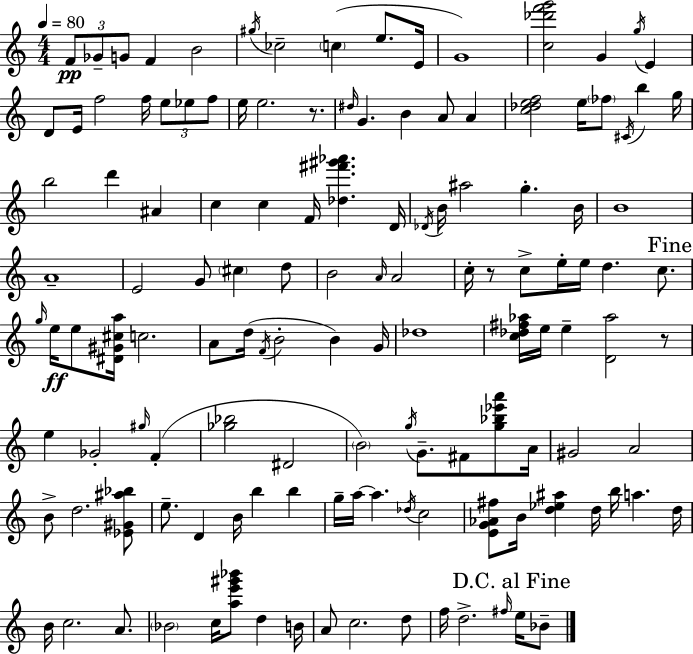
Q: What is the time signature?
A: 4/4